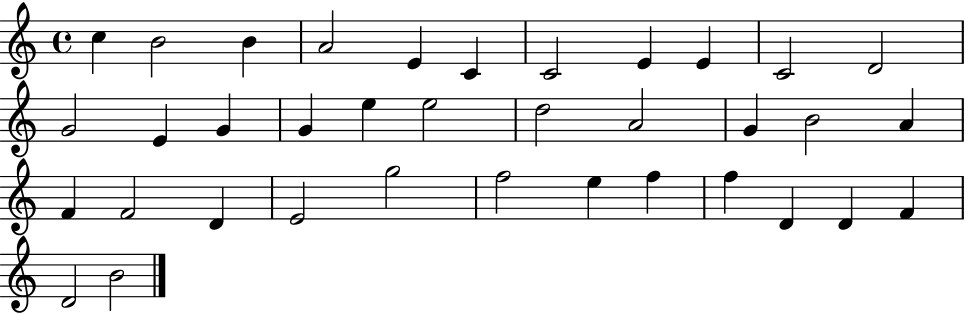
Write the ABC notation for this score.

X:1
T:
M:C
L:1/8
K:C
c2 B4 B2 | A4 E2 C2 | C4 E2 E2 | C4 D4 |
G4 E2 G2 | G2 e2 e4 | d4 A4 | G2 B4 A2 |
F2 F4 D2 | E4 g4 | f4 e2 f2 | f2 D2 D2 F2 |
D4 B4 |]